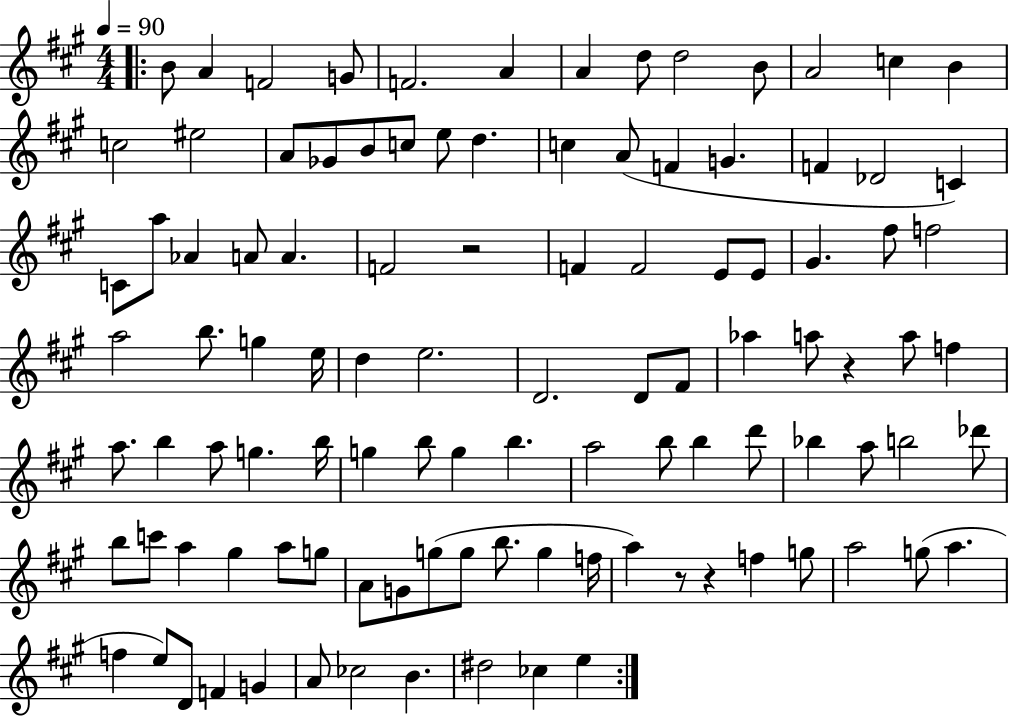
X:1
T:
M:4/4
L:1/8
Q:1/4=90
K:A
|: B A2 =F4 =G | =F6 A2 | A2 d d4 B | A4 =c2 B2 |
=c4 ^e4 | A _G B =c e d3 | =c2 (A =F2 =G3 | =F2 _D4 =C2) |
=C a _A2 =A =A3 | =F4 z4 | =F2 =F4 E E | G3 f =f4 |
a4 b3/2 =g2 e/2 | d2 e6 | D6 D F | _a2 =a z2 =a =f2 |
a3/2 b2 a =g3 b/2 | =g2 b =g2 b3 | a4 b b2 d' | _b2 a =b4 _d' |
b =c' a2 g2 a =g | A =G (=g =g b3/2 =g2 =f/2 | a2) z z2 =f2 =g | a4 (=g a3 |
=f2 e) D =F2 =G2 | A _c4 B3 | ^d4 _c2 e2 :|